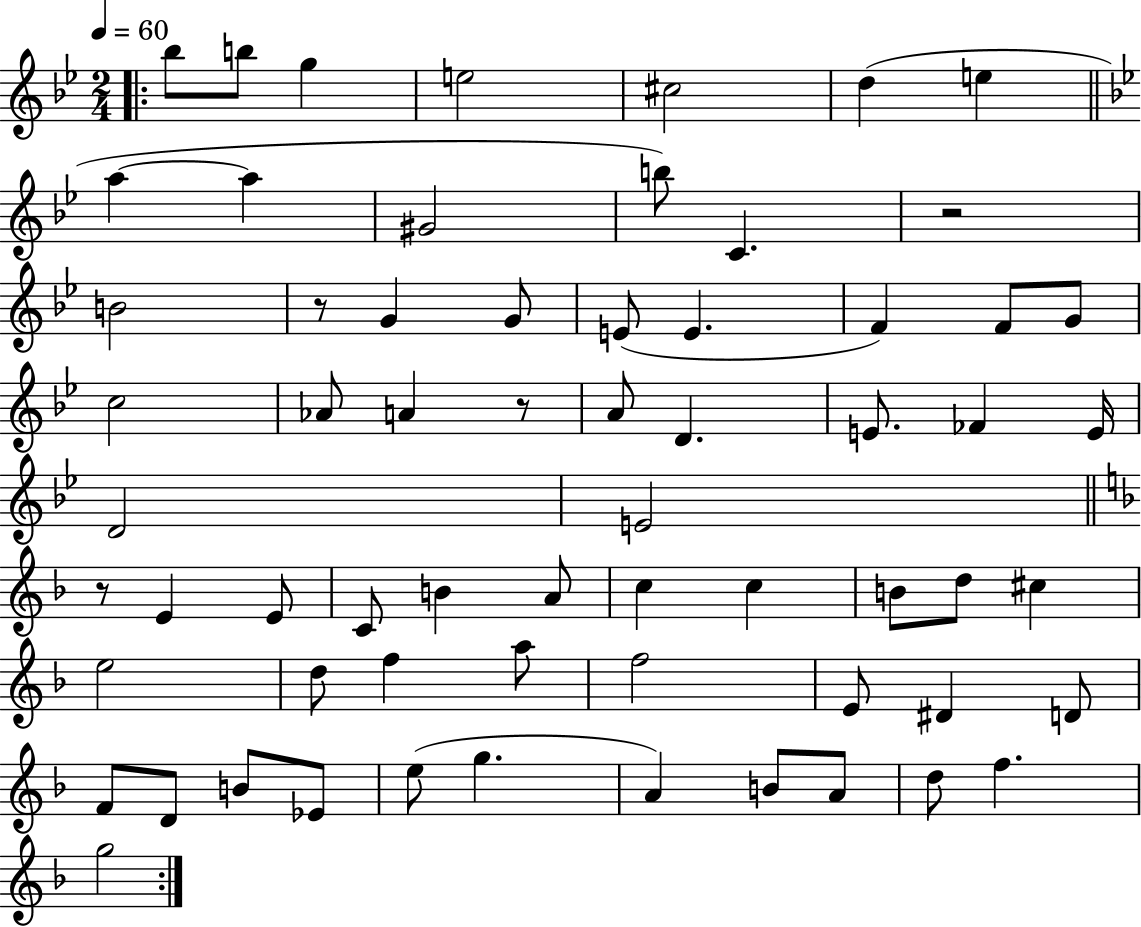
X:1
T:
M:2/4
L:1/8
Q:1/4=60
K:Bb
|: b =b g2 | =e4 | ^c4 | (d2 =e2 ||
K:Bb
a2- a2 | ^G4 | =b) C3 | z4 |
=B4 | z G2 G | (=E =E3 | F2) F G |
c4 | _A =A2 z | A D3 | =E3/2 _F2 =E/2 |
D4 | =E4 ||
K:Dm
z E2 E | C =B2 A | c2 c2 | =B d ^c2 |
e4 | d f2 a | f4 | E ^D2 =D |
F D =B _E | (e g3 | A2) =B A | d f3 |
g4 :|